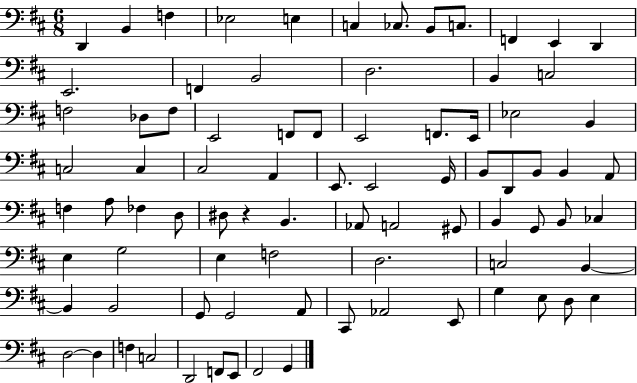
X:1
T:
M:6/8
L:1/8
K:D clef=bass
D,,2 B,,2 =F,2 | _E,4 =E,2 | =C,2 _C,3/2 B,, =C,3/2 | =F,,2 E,,2 D,,2 |
E,,6 | =F,,2 B,,4 | D,6 | B,,2 =C,4 |
=F,4 _D, =F, | E,,4 =F,, =F,, | E,,4 =F,,3/2 E,,/2 | _E,4 B,,2 |
=C,4 =C,2 | C,4 A,,2 | E,,3/2 E,,4 G,,/2 | B,, D,, B,, B,,2 A,, |
=F,2 A, _F,2 D, | ^D, z2 B,,3 | _A,, =A,,4 ^G,, | B,,2 G,, B,, _C,2 |
E,2 G,4 | E,2 =F,4 | D,6 | =C,4 B,,2- |
B,,2 B,,4 | G,, G,,4 A,, | C,, _A,,4 E,, | G,2 E, D, E,2 |
D,4- D,2 | =F,2 =C,4 | D,,4 =F,, E,, | F,,4 G,,2 |]